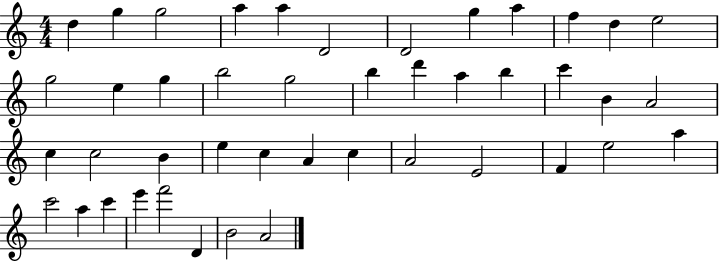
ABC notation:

X:1
T:
M:4/4
L:1/8
K:C
d2 g2 g4 | a2 a2 D4 | D4 g2 a2 | f2 d2 e4 |
g4 e2 g2 | b4 g4 | b2 d'2 a2 b2 | c'2 B2 A4 |
c2 c4 B2 | e2 c2 A2 c2 | A4 E4 | F2 e4 a2 |
c'4 a2 c'2 | e'2 f'4 D2 | B4 A4 |]